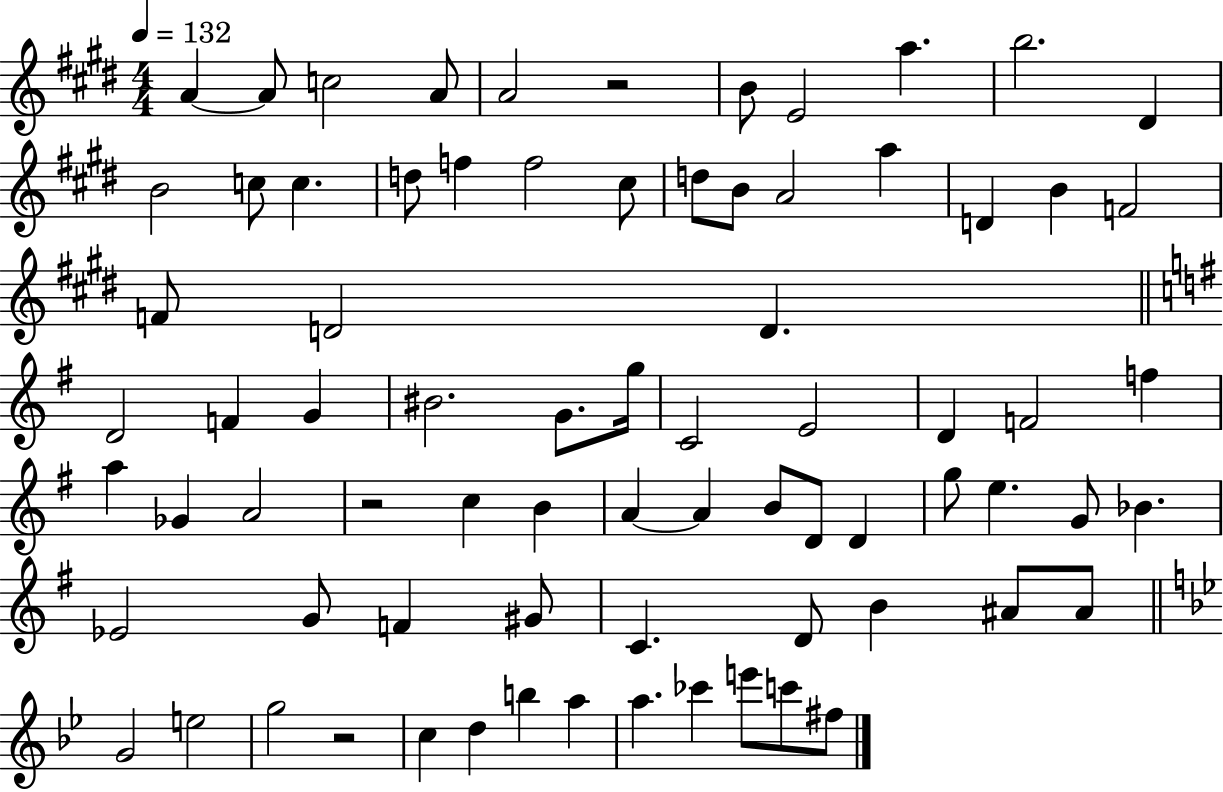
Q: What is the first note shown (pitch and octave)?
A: A4